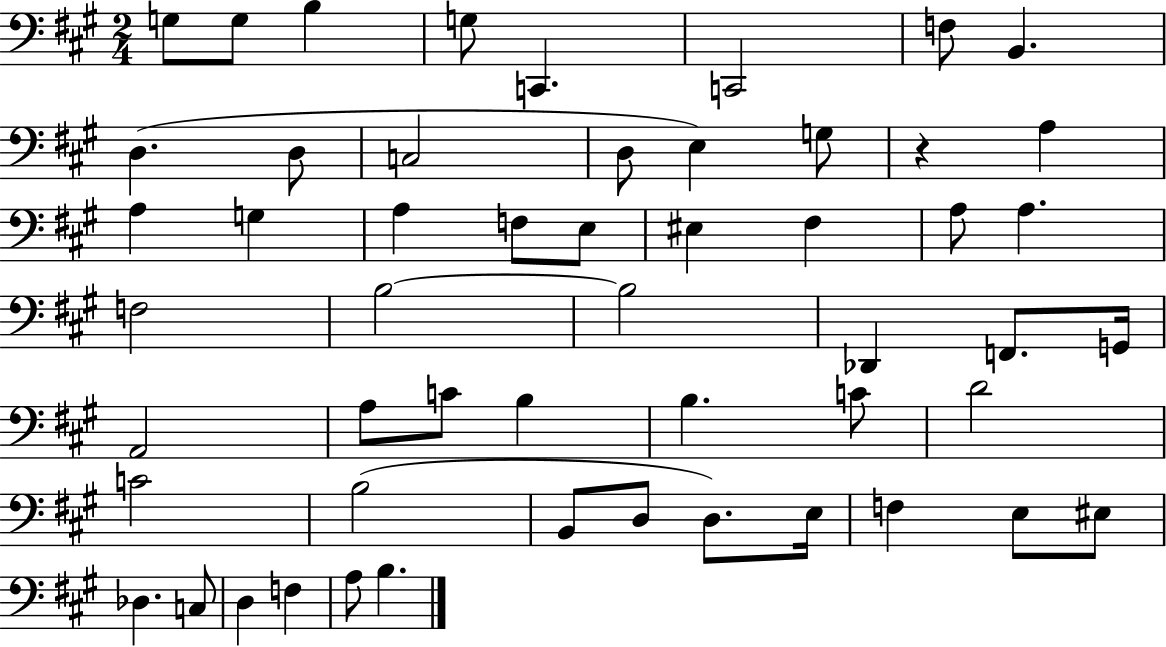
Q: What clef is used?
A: bass